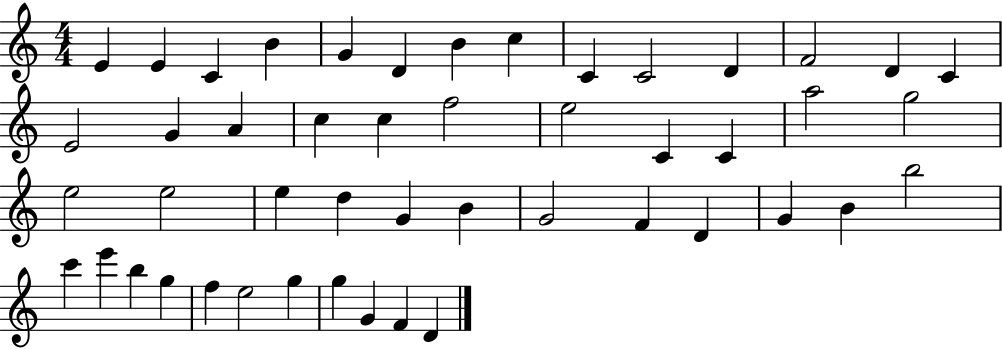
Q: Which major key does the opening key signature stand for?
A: C major